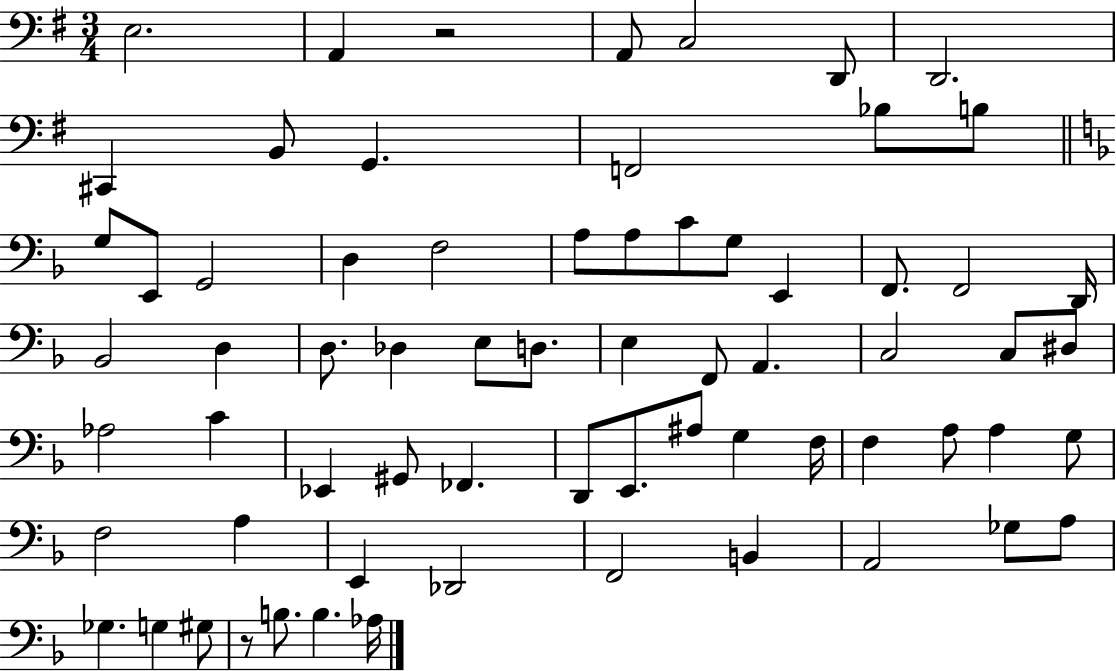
X:1
T:
M:3/4
L:1/8
K:G clef=bass
E,6 | A,,2 z4 | A,, C,4 D,, | D,,6 |
^C,,2 B,, G,,3 | =F,,4 _B, =B, ||
K:F clef=bass
G, E,, G,,4 | D,2 F,4 | A, A, C G, E,,2 | F,,3/2 F,,4 D,,/2 |
B,,4 D,2 | D,3/2 _D,2 E, =D,3/2 | E,2 F,, A,,3 | C,4 C, ^D, |
_A,4 C2 | _E,,2 ^G,, _F,,3 | D,, E,,3/2 ^A, G,2 F,/2 | F,2 A, A,2 G, |
F,4 A,2 | E,,2 _D,,4 | F,,4 =B,,2 | A,,4 _G, A, |
_G,3 =G,2 ^G, | z =B,3/2 =B,3 _A,/2 |]